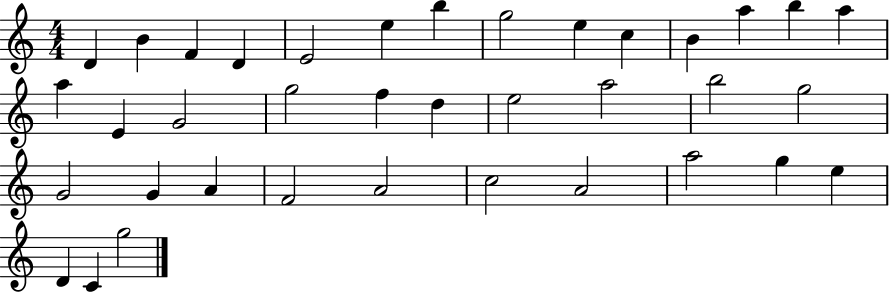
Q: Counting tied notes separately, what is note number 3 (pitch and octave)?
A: F4